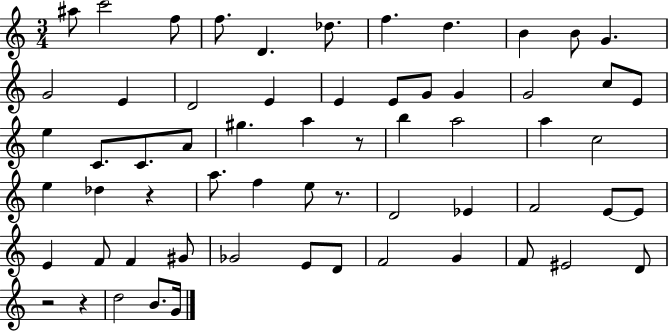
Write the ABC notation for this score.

X:1
T:
M:3/4
L:1/8
K:C
^a c'4 f | f3/2 D3 _d3/2 | f3 d3 | B2 B G3 |
G4 E2 | D4 E2 | E2 E G G2 | G4 c E |
e2 C3/2 C3/2 A | ^g3 a2 z | b2 a4 | a2 c4 |
e2 _d2 z2 | a3/2 f2 e z3/2 | D4 _E2 | F4 E- E |
E2 F F2 ^G | _G4 E D | F4 G2 | F ^E4 D |
z4 z2 | d4 B3/2 G/2 |]